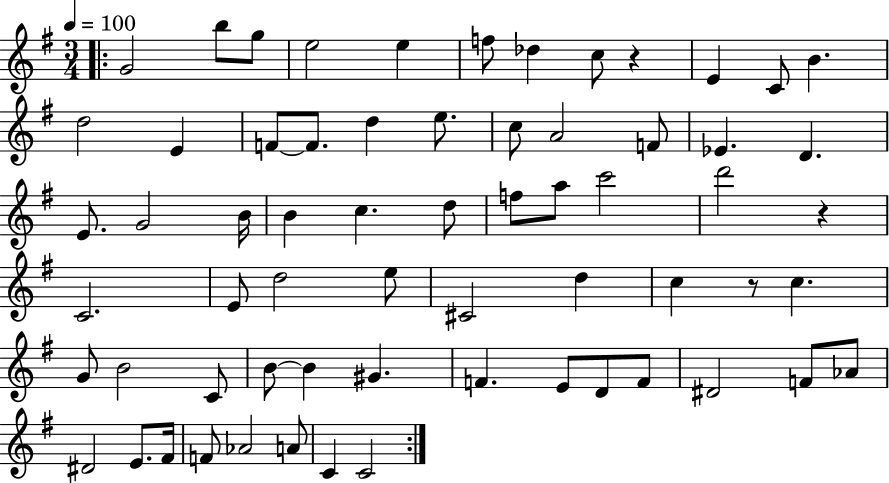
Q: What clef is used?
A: treble